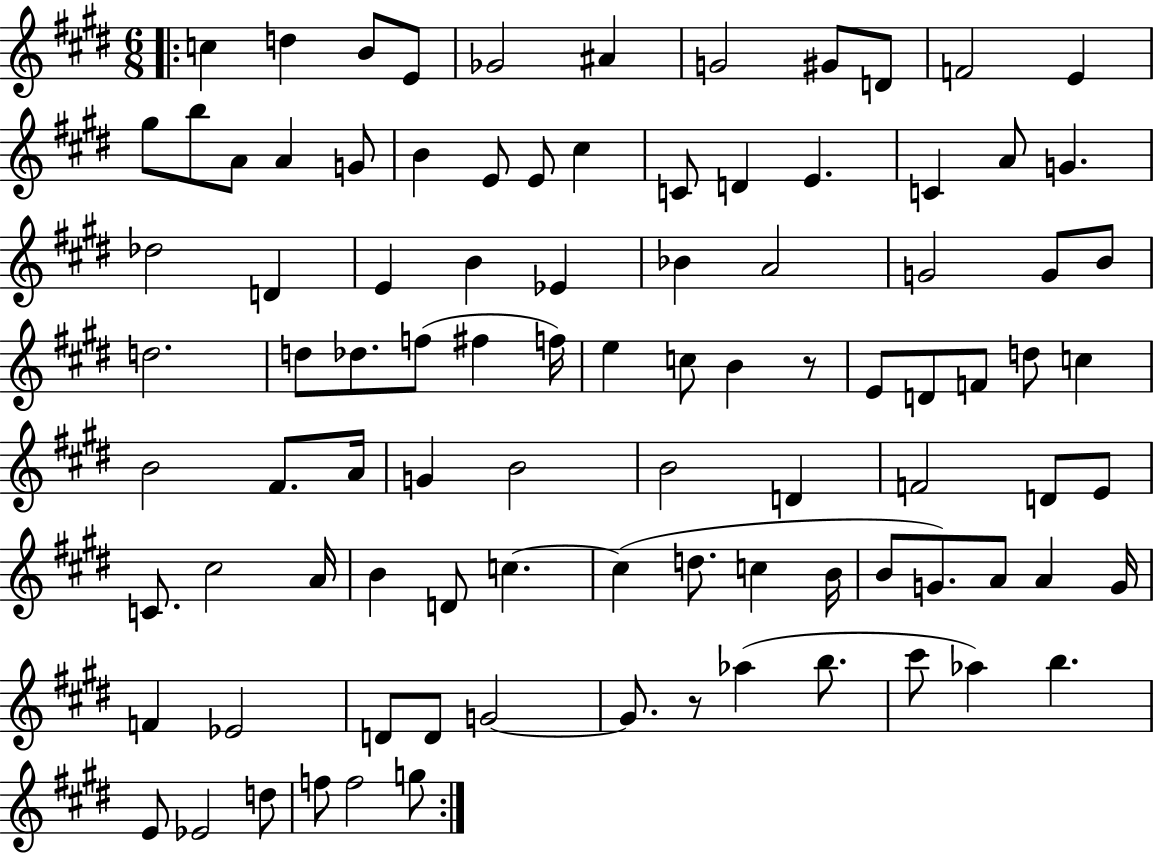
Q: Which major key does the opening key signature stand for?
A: E major